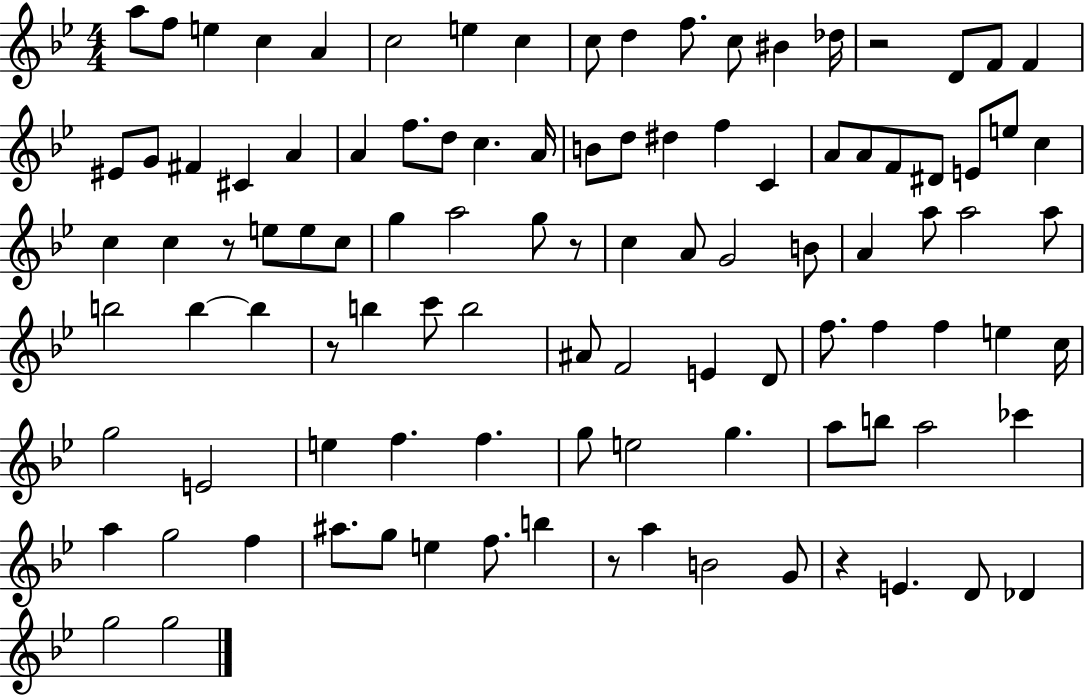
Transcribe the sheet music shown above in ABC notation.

X:1
T:
M:4/4
L:1/8
K:Bb
a f =e2 c2 A2 | c4 =e2 c2 | c d2 f3/2 c ^B2 _d/2 | z4 D F F2 |
^E G ^F2 ^C2 A2 | A2 f3/2 d c3 A/2 | =B d ^d2 f2 C2 | A A F ^D =E =e c2 |
c2 c2 z =e =e c | g2 a4 g z | c2 A G4 =B | A2 a a4 a |
=b4 =b2- =b2 | z =b2 c' =b4 | ^A F4 =E2 D | f3/2 f2 f2 =e2 c/2 |
g4 =E4 | =e2 f3 f3 | g =e4 g3 | a =b a4 _c'2 |
a2 g4 f2 | ^a3/2 g =e2 f3/2 =b2 | z a2 =B4 G | z2 =E3 D _D2 |
g4 g4 |]